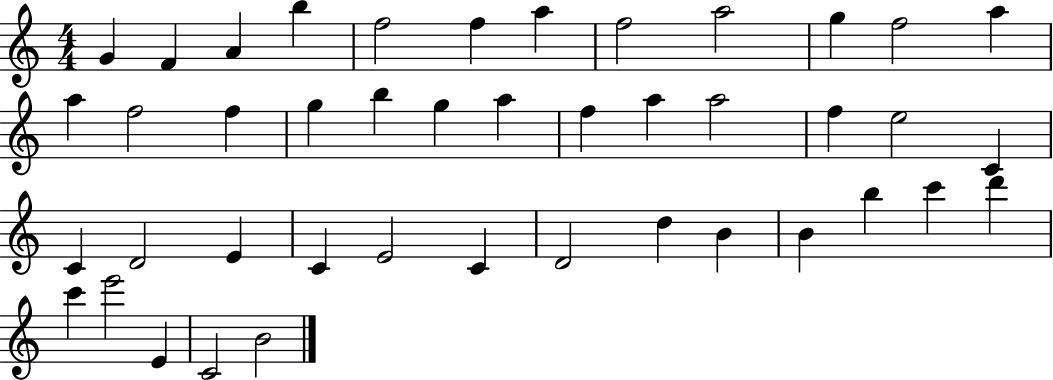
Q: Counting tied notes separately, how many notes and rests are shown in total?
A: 43